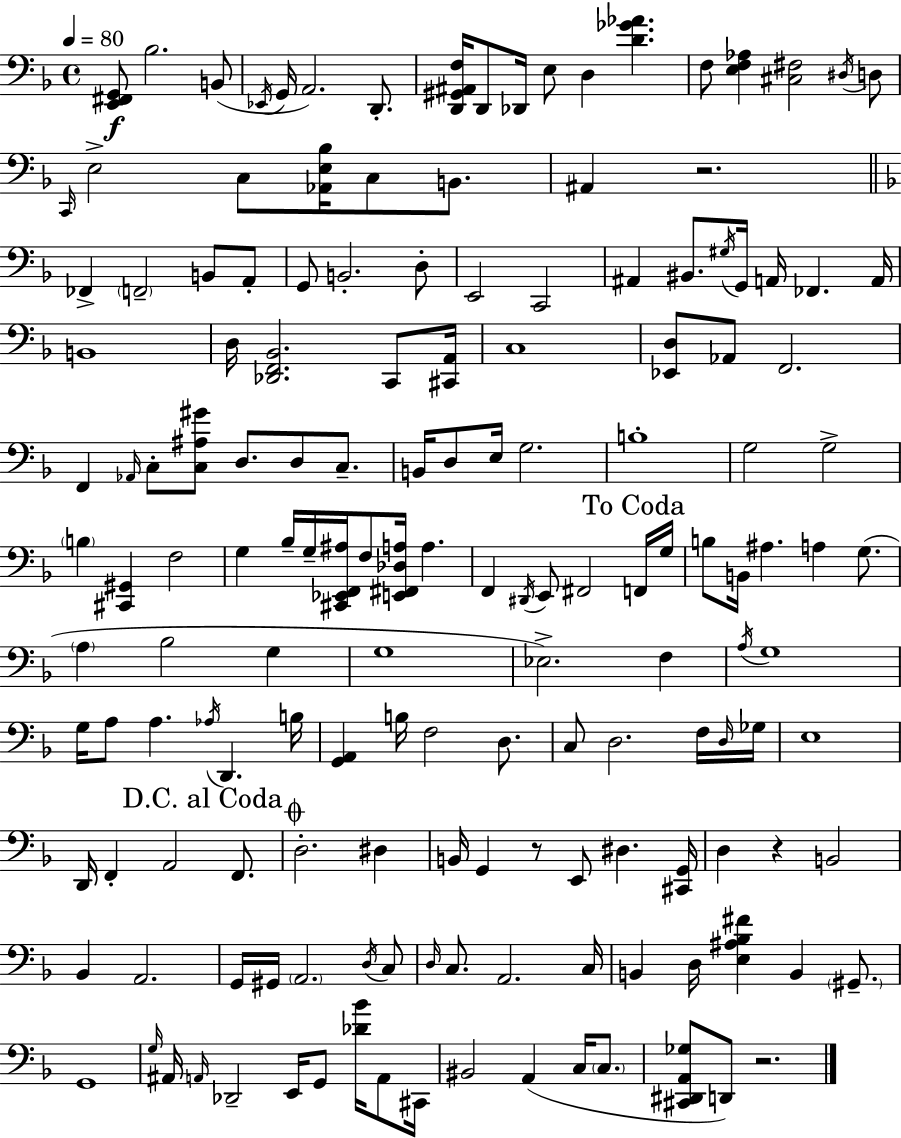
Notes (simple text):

[E2,F#2,G2]/e Bb3/h. B2/e {Eb2/s} G2/s A2/h. D2/e. [D2,G#2,A#2,F3]/s D2/e Db2/s E3/e D3/q [D4,Gb4,Ab4]/q. F3/e [E3,F3,Ab3]/q [C#3,F#3]/h {D#3/s} D3/e {C2/s} E3/h C3/e [Ab2,E3,Bb3]/s C3/e B2/e. A#2/q R/h. Fb2/q F2/h B2/e A2/e G2/e B2/h. D3/e E2/h C2/h A#2/q B#2/e. {G#3/s} G2/s A2/s Fb2/q. A2/s B2/w D3/s [Db2,F2,Bb2]/h. C2/e [C#2,A2]/s C3/w [Eb2,D3]/e Ab2/e F2/h. F2/q {Ab2/s} C3/e [C3,A#3,G#4]/e D3/e. D3/e C3/e. B2/s D3/e E3/s G3/h. B3/w G3/h G3/h B3/q [C#2,G#2]/q F3/h G3/q Bb3/s G3/s [C#2,Eb2,F2,A#3]/s F3/e [E2,F#2,Db3,A3]/s A3/q. F2/q {D#2/s} E2/e F#2/h F2/s G3/s B3/e B2/s A#3/q. A3/q G3/e. A3/q Bb3/h G3/q G3/w Eb3/h. F3/q {A3/s} G3/w G3/s A3/e A3/q. {Ab3/s} D2/q. B3/s [G2,A2]/q B3/s F3/h D3/e. C3/e D3/h. F3/s {D3/s} Gb3/s E3/w D2/s F2/q A2/h F2/e. D3/h. D#3/q B2/s G2/q R/e E2/e D#3/q. [C#2,G2]/s D3/q R/q B2/h Bb2/q A2/h. G2/s G#2/s A2/h. {D3/s} C3/e {D3/s} C3/e. A2/h. C3/s B2/q D3/s [E3,A#3,Bb3,F#4]/q B2/q G#2/e. G2/w {G3/s} A#2/s {A2/s} Db2/h E2/s G2/e [Db4,Bb4]/s A2/e C#2/s B#2/h A2/q C3/s C3/e. [C#2,D#2,A2,Gb3]/e D2/e R/h.